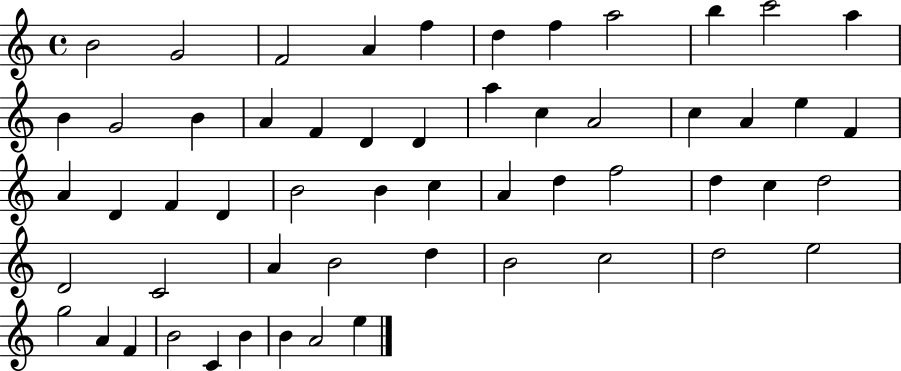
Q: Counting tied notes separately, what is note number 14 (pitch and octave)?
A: B4